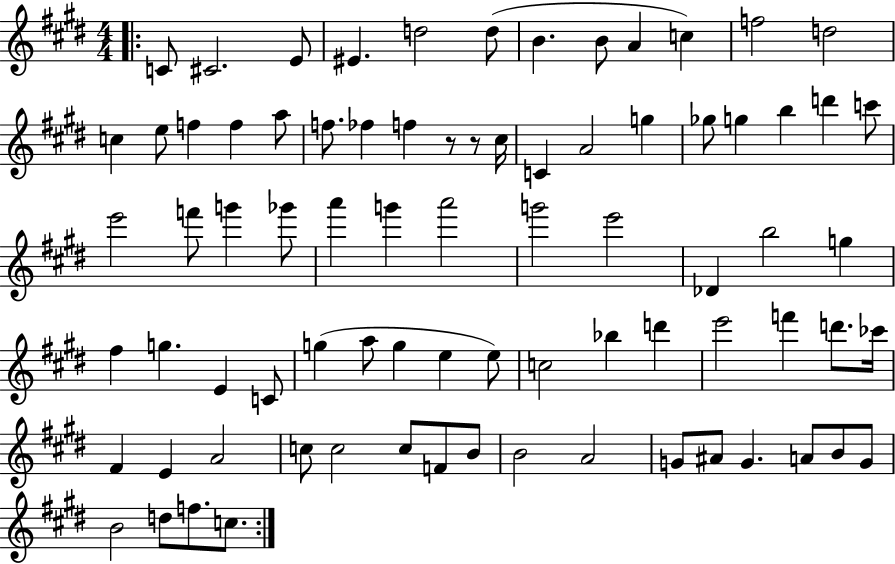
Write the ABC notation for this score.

X:1
T:
M:4/4
L:1/8
K:E
|: =C ^C6 E | ^E3 =d4 (=d | B3 B A2 =c2) | =f4 =d4 |
=c2 e =f2 =f2 a | =f3/2 _f2 =f2 z z c/2 | =C2 A4 =g2 | _g =g2 b2 =d'2 =c' |
e'4 =f' =g'2 _g' | a'2 =g'2 a'4 | =g'4 e'4 | _D2 b4 =g2 |
f2 =g3 E2 =C | (=g2 a =g2 e2 e) | =c4 _b2 =d'2 | e'4 =f'2 =d'3/2 _c'/2 |
F2 E2 A4 | =c =c4 =c =F B | B4 A4 | =G ^A =G3 =A B =G |
B4 =d =f3/2 =c3/2 :|